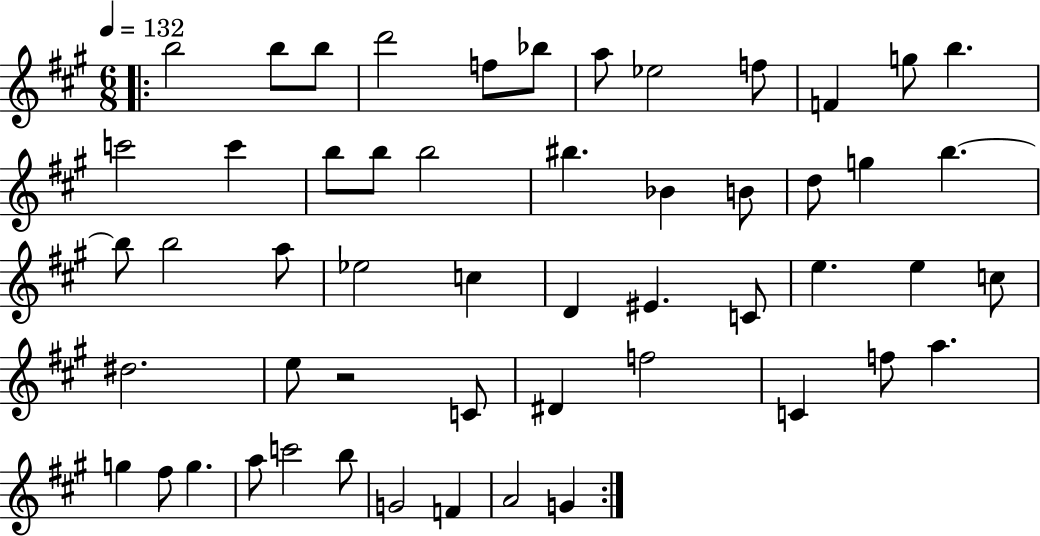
X:1
T:
M:6/8
L:1/8
Q:1/4=132
K:A
|: b4 b b | d'4 =f _b | a _e4 =f | =F2 =g b3 |
=c'4 =c'2 | b b b4 | ^b3 _B2 =B | d =g2 b3- |
b b4 a | _e4 =c2 | D2 ^E3 =C | e3 e2 =c |
^d6 | e z4 =C | ^D2 =f4 | =C2 =f a3 |
=g2 f =g3 | a =c'4 b | =G4 =F2 | A4 =G2 :|